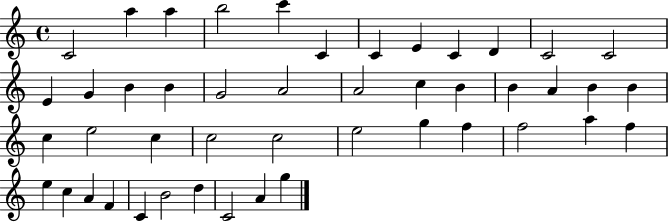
{
  \clef treble
  \time 4/4
  \defaultTimeSignature
  \key c \major
  c'2 a''4 a''4 | b''2 c'''4 c'4 | c'4 e'4 c'4 d'4 | c'2 c'2 | \break e'4 g'4 b'4 b'4 | g'2 a'2 | a'2 c''4 b'4 | b'4 a'4 b'4 b'4 | \break c''4 e''2 c''4 | c''2 c''2 | e''2 g''4 f''4 | f''2 a''4 f''4 | \break e''4 c''4 a'4 f'4 | c'4 b'2 d''4 | c'2 a'4 g''4 | \bar "|."
}